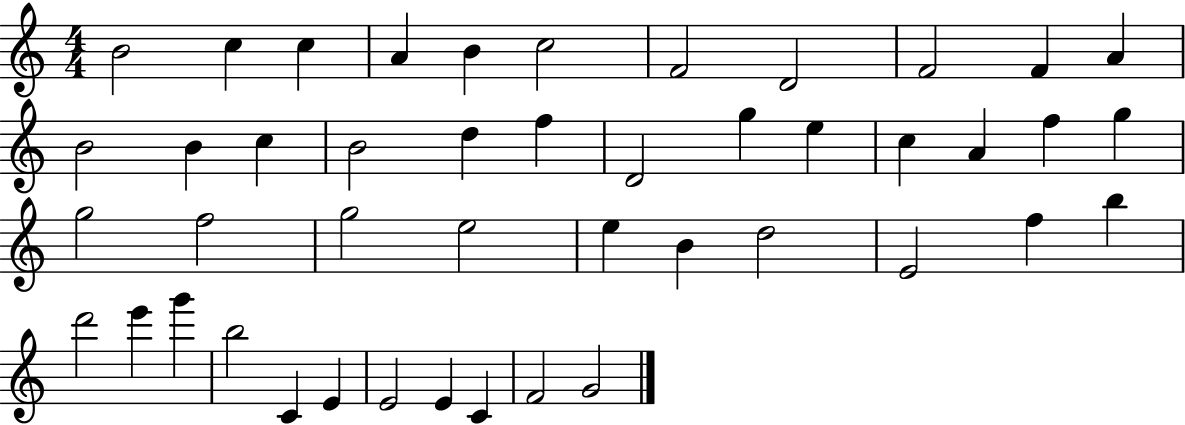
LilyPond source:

{
  \clef treble
  \numericTimeSignature
  \time 4/4
  \key c \major
  b'2 c''4 c''4 | a'4 b'4 c''2 | f'2 d'2 | f'2 f'4 a'4 | \break b'2 b'4 c''4 | b'2 d''4 f''4 | d'2 g''4 e''4 | c''4 a'4 f''4 g''4 | \break g''2 f''2 | g''2 e''2 | e''4 b'4 d''2 | e'2 f''4 b''4 | \break d'''2 e'''4 g'''4 | b''2 c'4 e'4 | e'2 e'4 c'4 | f'2 g'2 | \break \bar "|."
}